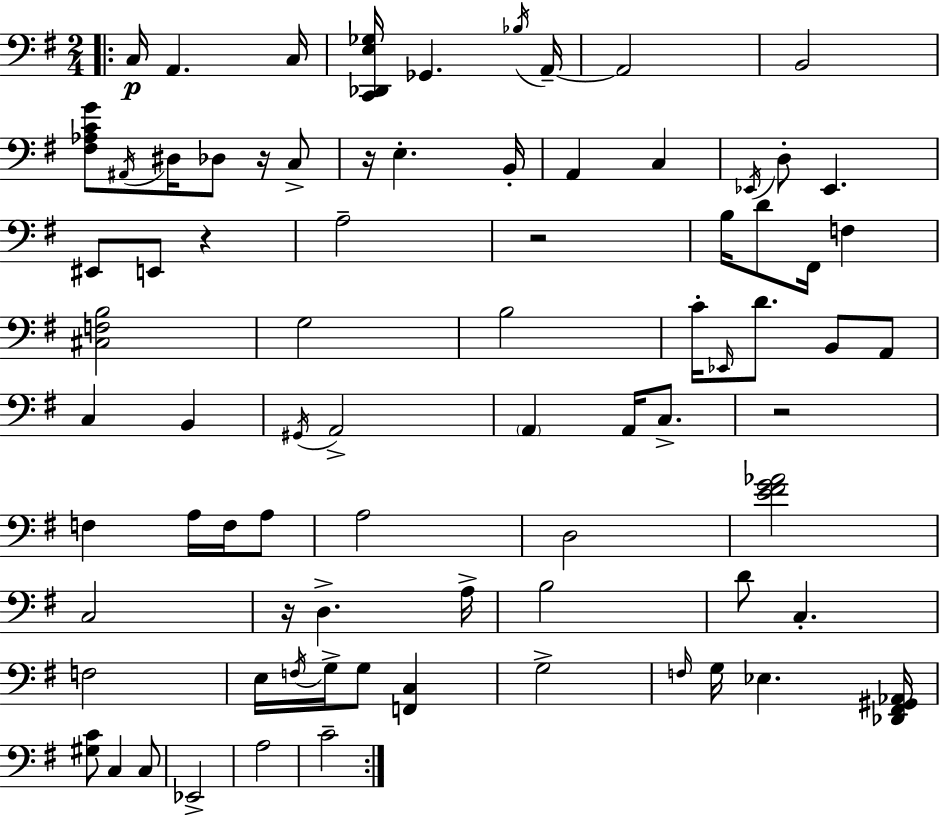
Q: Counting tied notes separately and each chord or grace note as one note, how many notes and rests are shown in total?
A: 79